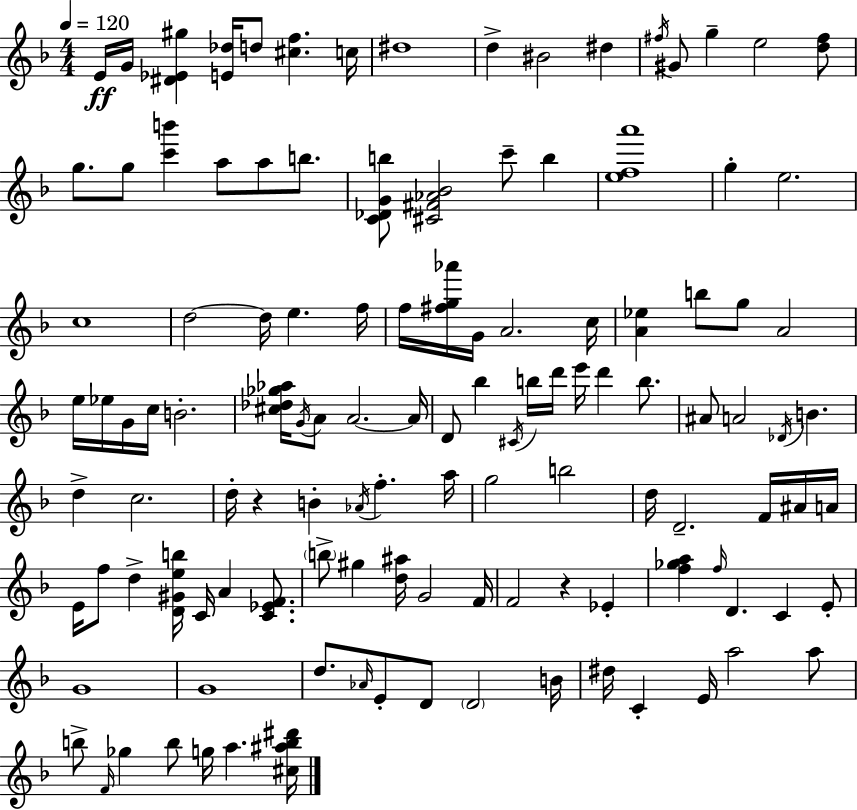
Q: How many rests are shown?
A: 2